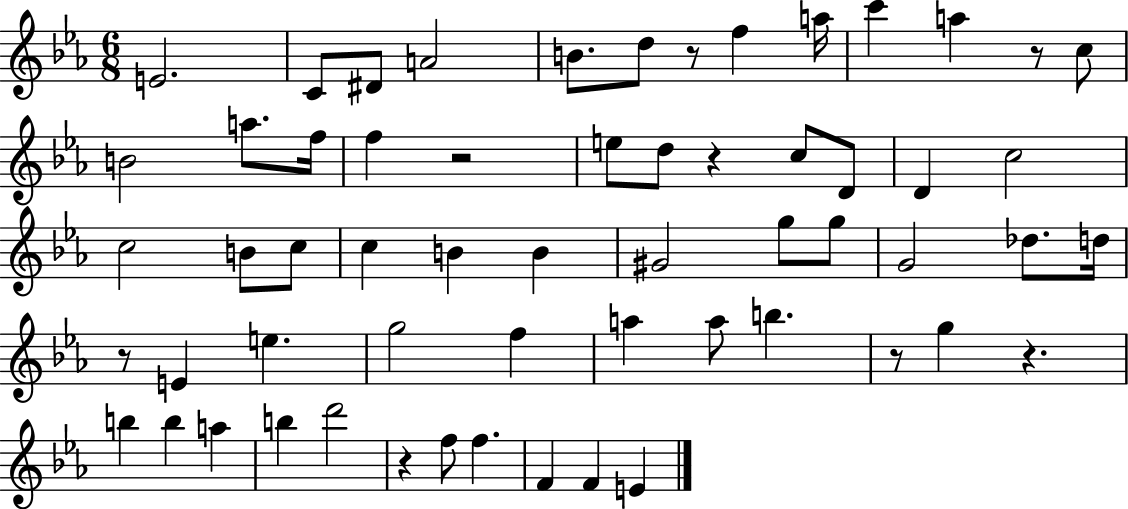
E4/h. C4/e D#4/e A4/h B4/e. D5/e R/e F5/q A5/s C6/q A5/q R/e C5/e B4/h A5/e. F5/s F5/q R/h E5/e D5/e R/q C5/e D4/e D4/q C5/h C5/h B4/e C5/e C5/q B4/q B4/q G#4/h G5/e G5/e G4/h Db5/e. D5/s R/e E4/q E5/q. G5/h F5/q A5/q A5/e B5/q. R/e G5/q R/q. B5/q B5/q A5/q B5/q D6/h R/q F5/e F5/q. F4/q F4/q E4/q